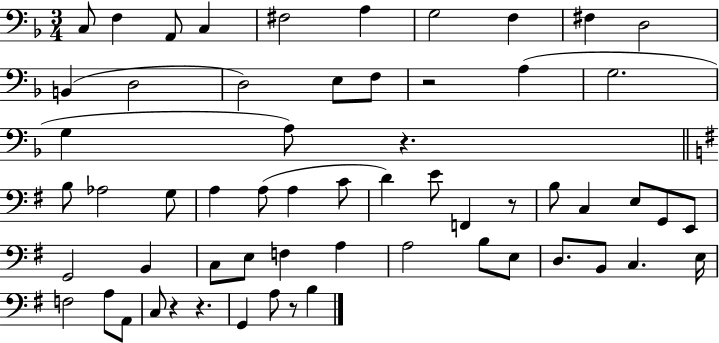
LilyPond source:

{
  \clef bass
  \numericTimeSignature
  \time 3/4
  \key f \major
  c8 f4 a,8 c4 | fis2 a4 | g2 f4 | fis4 d2 | \break b,4( d2 | d2) e8 f8 | r2 a4( | g2. | \break g4 a8) r4. | \bar "||" \break \key e \minor b8 aes2 g8 | a4 a8( a4 c'8 | d'4) e'8 f,4 r8 | b8 c4 e8 g,8 e,8 | \break g,2 b,4 | c8 e8 f4 a4 | a2 b8 e8 | d8. b,8 c4. e16 | \break f2 a8 a,8 | c8 r4 r4. | g,4 a8 r8 b4 | \bar "|."
}